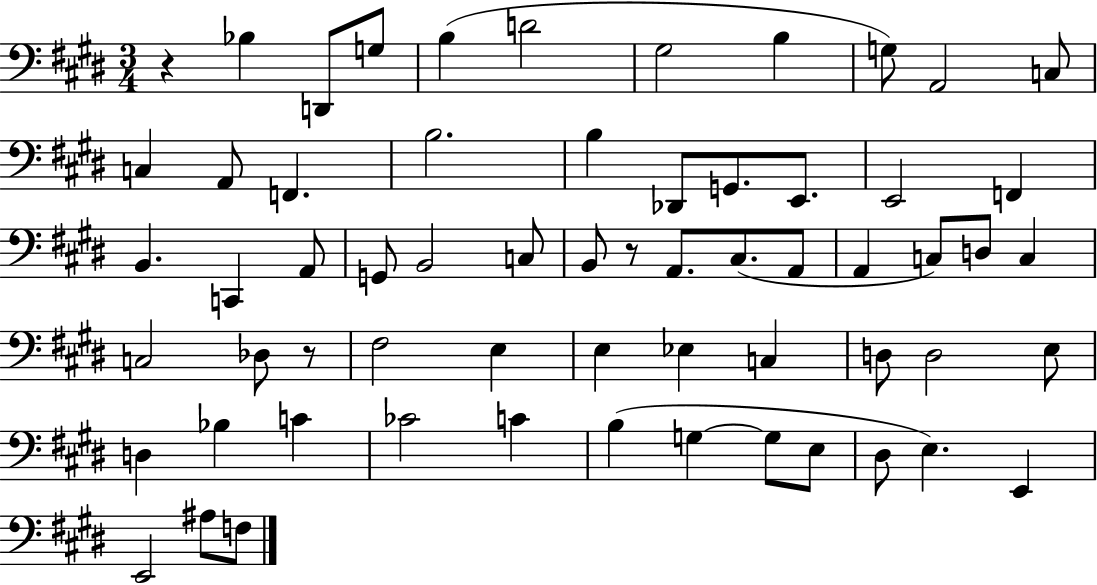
{
  \clef bass
  \numericTimeSignature
  \time 3/4
  \key e \major
  r4 bes4 d,8 g8 | b4( d'2 | gis2 b4 | g8) a,2 c8 | \break c4 a,8 f,4. | b2. | b4 des,8 g,8. e,8. | e,2 f,4 | \break b,4. c,4 a,8 | g,8 b,2 c8 | b,8 r8 a,8. cis8.( a,8 | a,4 c8) d8 c4 | \break c2 des8 r8 | fis2 e4 | e4 ees4 c4 | d8 d2 e8 | \break d4 bes4 c'4 | ces'2 c'4 | b4( g4~ g8 e8 | dis8 e4.) e,4 | \break e,2 ais8 f8 | \bar "|."
}